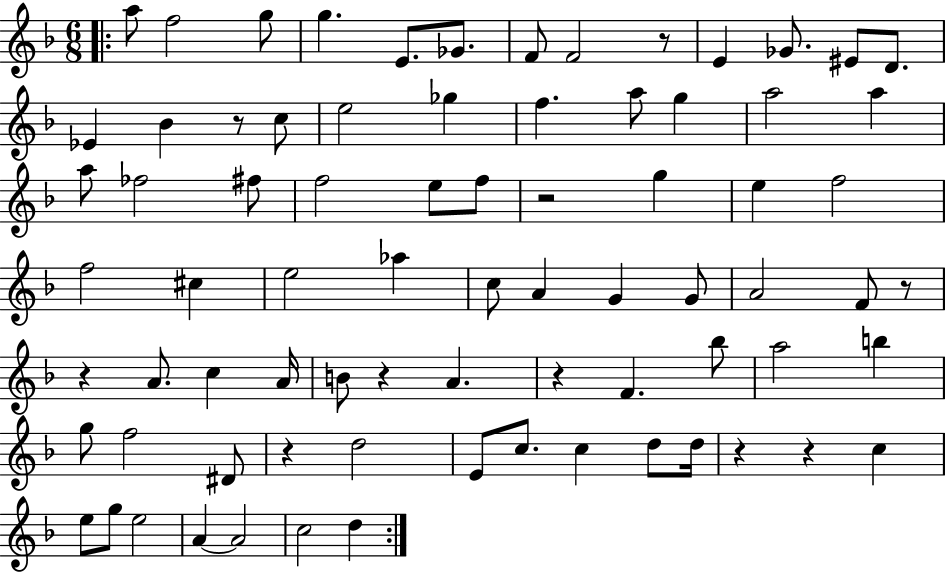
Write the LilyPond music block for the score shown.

{
  \clef treble
  \numericTimeSignature
  \time 6/8
  \key f \major
  \repeat volta 2 { \bar ".|:" a''8 f''2 g''8 | g''4. e'8. ges'8. | f'8 f'2 r8 | e'4 ges'8. eis'8 d'8. | \break ees'4 bes'4 r8 c''8 | e''2 ges''4 | f''4. a''8 g''4 | a''2 a''4 | \break a''8 fes''2 fis''8 | f''2 e''8 f''8 | r2 g''4 | e''4 f''2 | \break f''2 cis''4 | e''2 aes''4 | c''8 a'4 g'4 g'8 | a'2 f'8 r8 | \break r4 a'8. c''4 a'16 | b'8 r4 a'4. | r4 f'4. bes''8 | a''2 b''4 | \break g''8 f''2 dis'8 | r4 d''2 | e'8 c''8. c''4 d''8 d''16 | r4 r4 c''4 | \break e''8 g''8 e''2 | a'4~ a'2 | c''2 d''4 | }
}